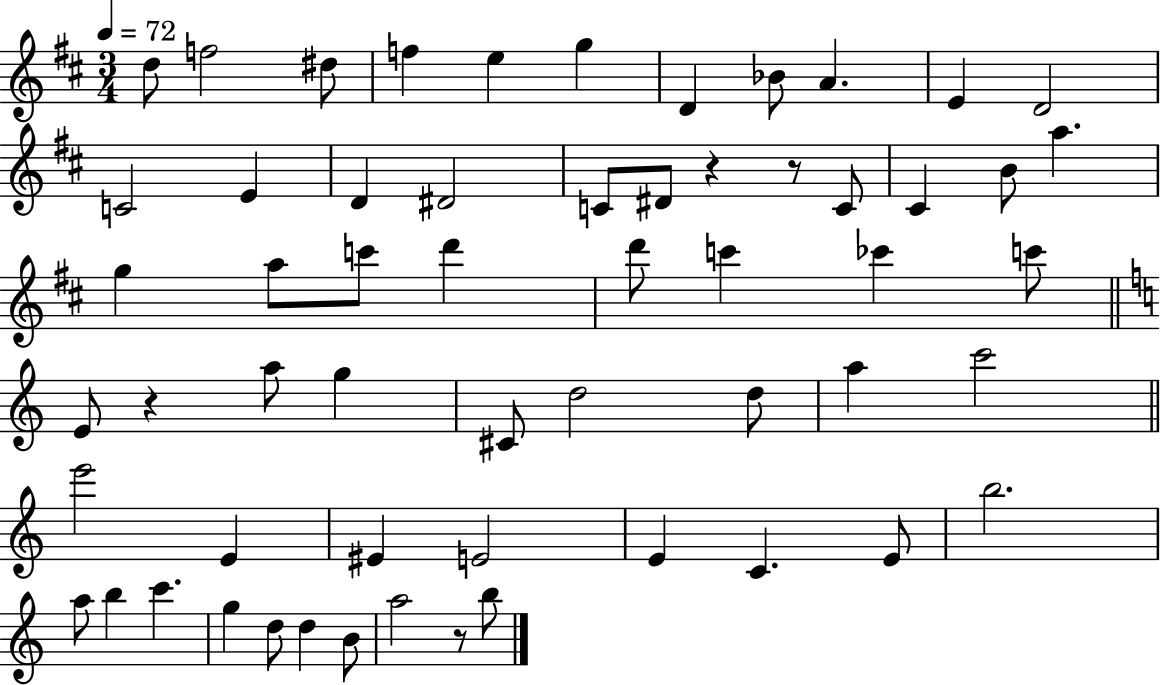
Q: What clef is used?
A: treble